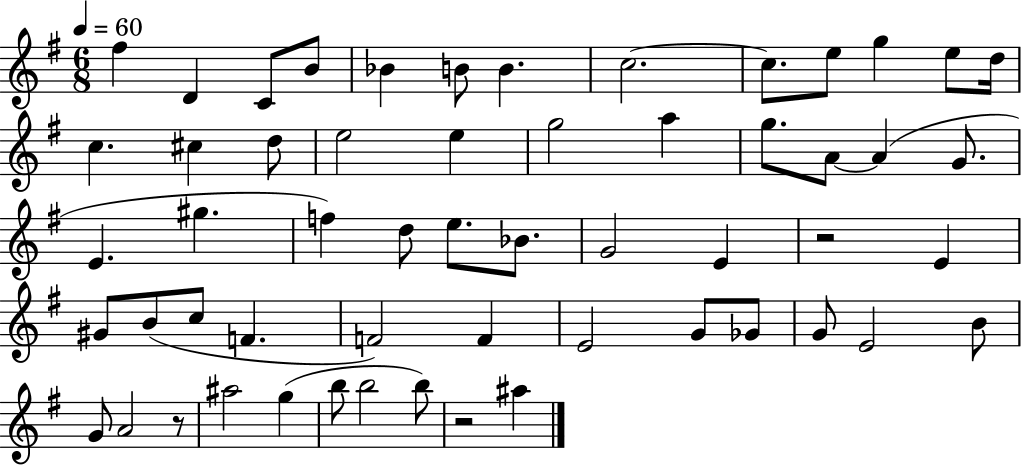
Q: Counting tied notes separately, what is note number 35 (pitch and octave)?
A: B4